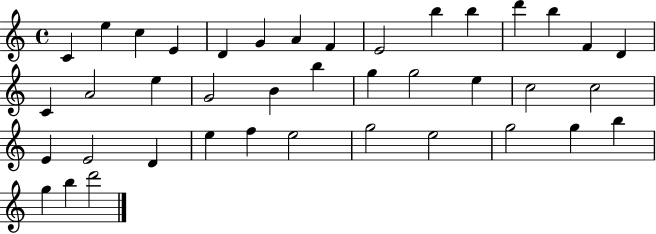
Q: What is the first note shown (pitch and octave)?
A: C4